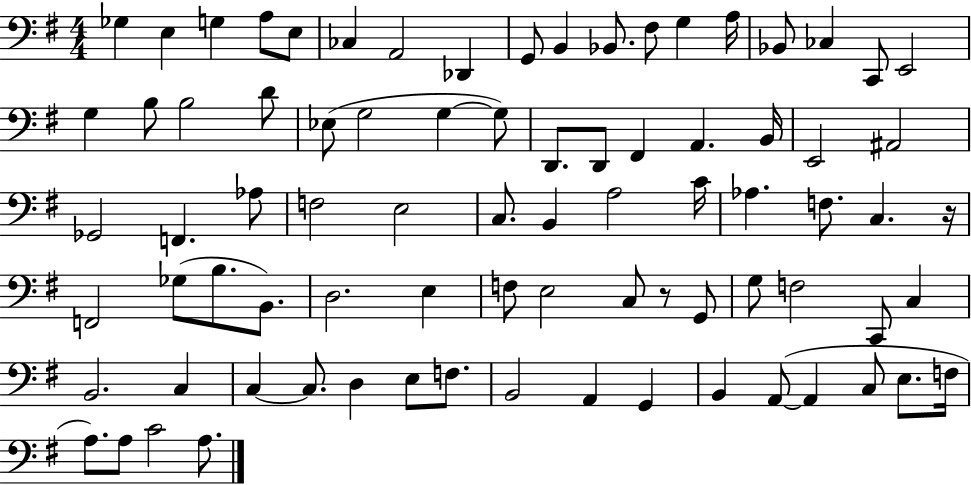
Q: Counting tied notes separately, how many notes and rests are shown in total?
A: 81